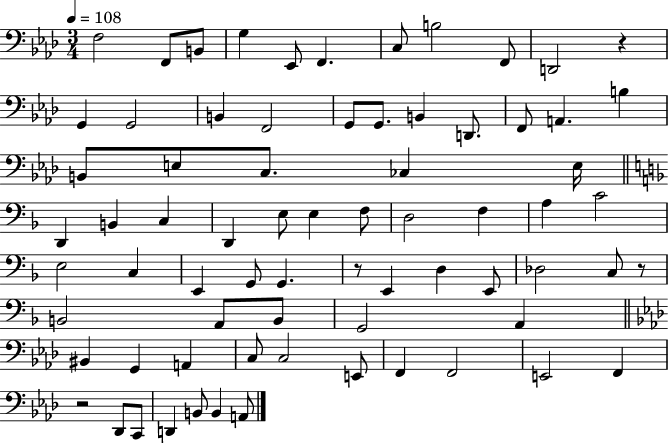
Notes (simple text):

F3/h F2/e B2/e G3/q Eb2/e F2/q. C3/e B3/h F2/e D2/h R/q G2/q G2/h B2/q F2/h G2/e G2/e. B2/q D2/e. F2/e A2/q. B3/q B2/e E3/e C3/e. Cb3/q E3/s D2/q B2/q C3/q D2/q E3/e E3/q F3/e D3/h F3/q A3/q C4/h E3/h C3/q E2/q G2/e G2/q. R/e E2/q D3/q E2/e Db3/h C3/e R/e B2/h A2/e B2/e G2/h A2/q B#2/q G2/q A2/q C3/e C3/h E2/e F2/q F2/h E2/h F2/q R/h Db2/e C2/e D2/q B2/e B2/q A2/e